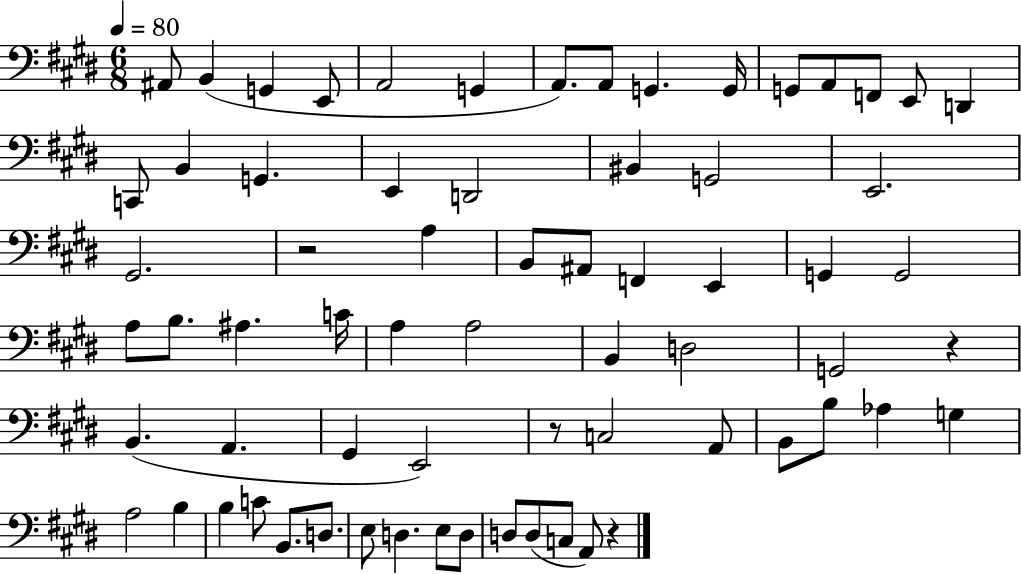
{
  \clef bass
  \numericTimeSignature
  \time 6/8
  \key e \major
  \tempo 4 = 80
  ais,8 b,4( g,4 e,8 | a,2 g,4 | a,8.) a,8 g,4. g,16 | g,8 a,8 f,8 e,8 d,4 | \break c,8 b,4 g,4. | e,4 d,2 | bis,4 g,2 | e,2. | \break gis,2. | r2 a4 | b,8 ais,8 f,4 e,4 | g,4 g,2 | \break a8 b8. ais4. c'16 | a4 a2 | b,4 d2 | g,2 r4 | \break b,4.( a,4. | gis,4 e,2) | r8 c2 a,8 | b,8 b8 aes4 g4 | \break a2 b4 | b4 c'8 b,8. d8. | e8 d4. e8 d8 | d8 d8( c8 a,8) r4 | \break \bar "|."
}